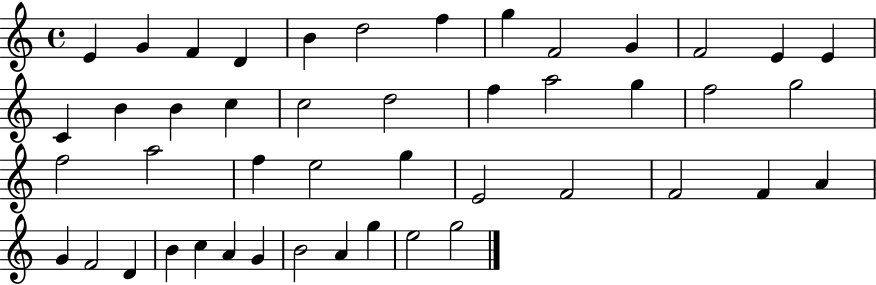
{
  \clef treble
  \time 4/4
  \defaultTimeSignature
  \key c \major
  e'4 g'4 f'4 d'4 | b'4 d''2 f''4 | g''4 f'2 g'4 | f'2 e'4 e'4 | \break c'4 b'4 b'4 c''4 | c''2 d''2 | f''4 a''2 g''4 | f''2 g''2 | \break f''2 a''2 | f''4 e''2 g''4 | e'2 f'2 | f'2 f'4 a'4 | \break g'4 f'2 d'4 | b'4 c''4 a'4 g'4 | b'2 a'4 g''4 | e''2 g''2 | \break \bar "|."
}